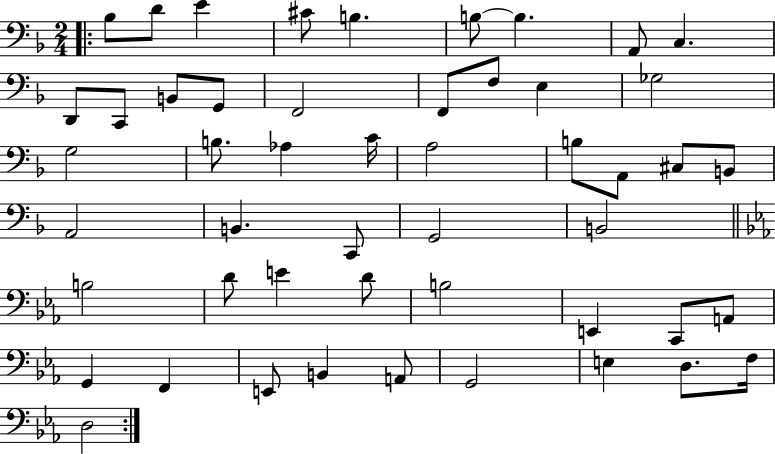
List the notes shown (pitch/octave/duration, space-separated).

Bb3/e D4/e E4/q C#4/e B3/q. B3/e B3/q. A2/e C3/q. D2/e C2/e B2/e G2/e F2/h F2/e F3/e E3/q Gb3/h G3/h B3/e. Ab3/q C4/s A3/h B3/e A2/e C#3/e B2/e A2/h B2/q. C2/e G2/h B2/h B3/h D4/e E4/q D4/e B3/h E2/q C2/e A2/e G2/q F2/q E2/e B2/q A2/e G2/h E3/q D3/e. F3/s D3/h